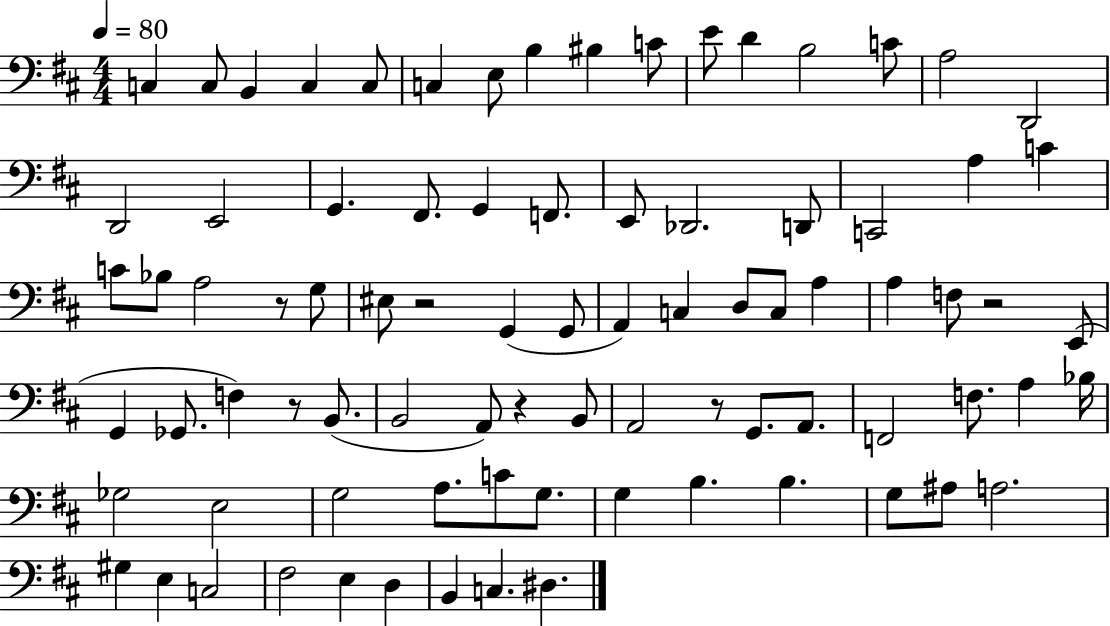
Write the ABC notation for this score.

X:1
T:
M:4/4
L:1/8
Q:1/4=80
K:D clef=bass
=C,2 =C, B,,2 =C,2 =C, | =C,2 E, B,2 ^B,2 =C | E D2 B,4 =C | A,4 D,,4 |
D,,4 E,,4 | G,,3 F,,3/2 G,,2 =F,,3/2 | E,, _D,,6 =D,, | =C,,4 A,2 =C2 |
=C _B, A,4 z G, | ^E, z4 (G,,2 G,, | A,,2) =C,2 D, =C, A,2 | A,2 =F, z4 (E,, |
G,,2 _G,,3/2 =F,2) z (B,,3/2 | B,,4 A,,) z2 B,, | A,,4 z G,,3/2 A,,3/2 | =F,,4 =F,3/2 A,2 _B,/2 |
_G,4 E,4 | G,4 A,3/2 =C G,3/2 | G,2 B,3 B,3 | G, ^A, =A,6 |
^G,2 E,2 =C,4 | F,4 E,2 D,2 | B,,2 =C,3 ^D,3 |]